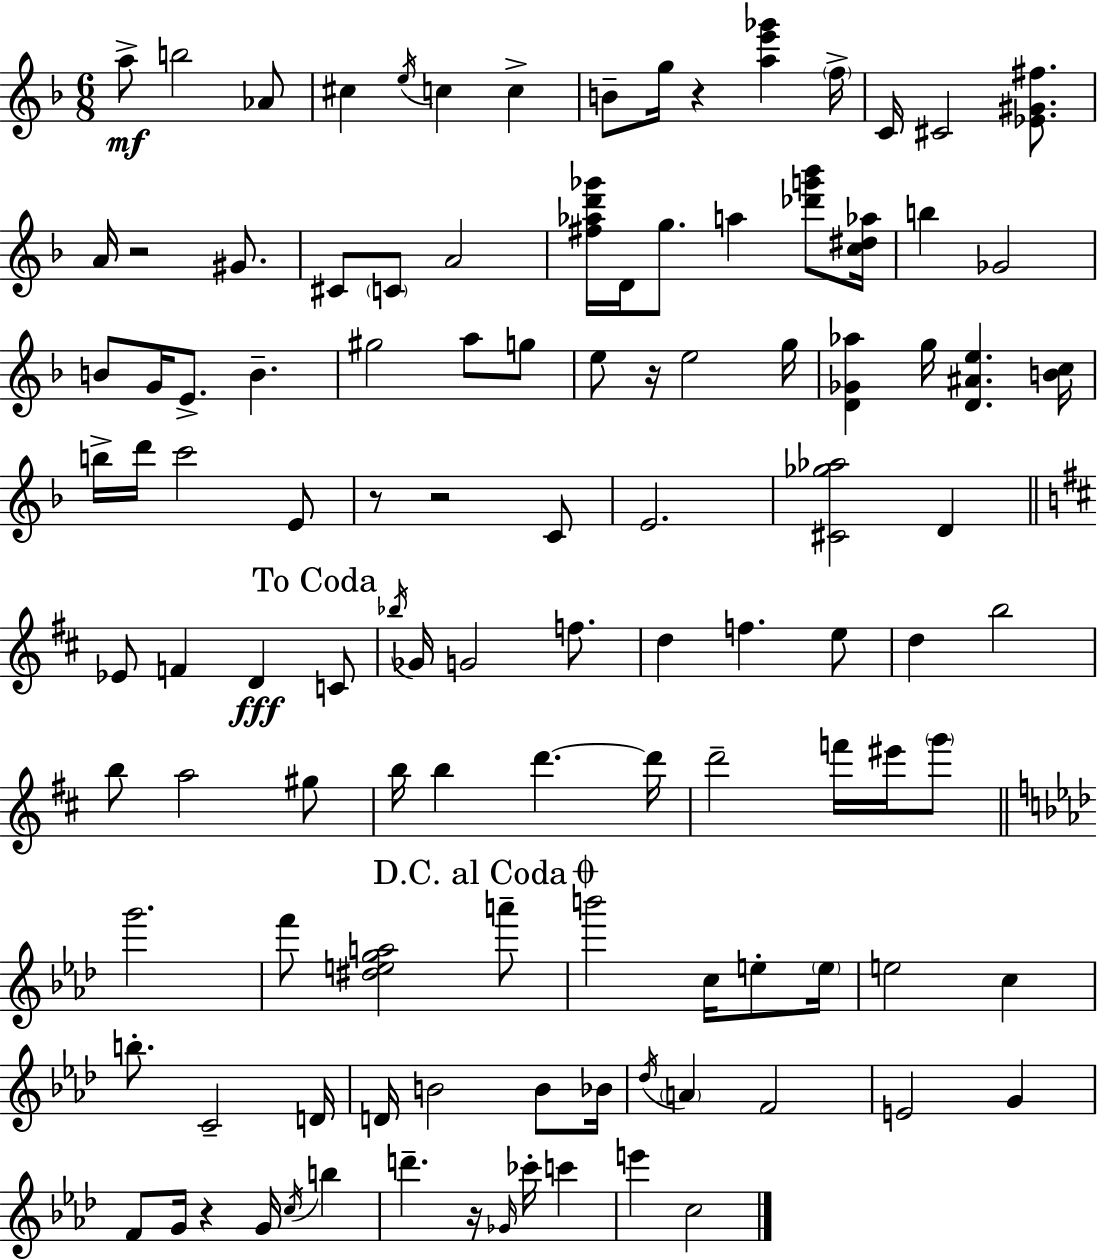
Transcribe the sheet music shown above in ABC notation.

X:1
T:
M:6/8
L:1/8
K:Dm
!mf!!accent!a =b4 _A | ^c2 {/e/2} =c2 !accent!=c2 | !tenuto!=B g/2 z2 [ae'_g']2 !accent!f/2 | C/2 ^C4 [_E^G^f]3/2 |
A/2 z4 ^G3/2 | ^C =C A4 | [^f_ad'_g']/2 D/2 =g3/2 =a2 [_d'=g'b'] [c^d_a]/2 | =b2 _G4 |
=B G/2 !accent!E3/2 !tenuto!=B3 | ^g4 a =g | e z/2 e4 g/2 | [D_G_a]2 =g/2 [D^Ae]3 [=Bc]/2 |
!accent!=b/2 d'/2 c'4 E | z z4 C | E6 | [^C_g_a]4 D2 ||
K:D
_E =F2 !fff!D2 =C "^To Coda"| {/_b/2} _G/2 =G4 =f3/2 | d2 =f3 e | d2 b4 |
b a4 ^g | b/2 b2 d'3- d'/2 | !tenuto!d'4 =f'/2 ^e'/2 g' ||
K:Ab
g'6 | f' [^d=eg=a]4 !tenuto!=a' "^D.C. al Coda"| !coda!=b'4 c/2 .=e =e/2 | =e4 c2 |
.=b3/2 !tenuto!C4 =D/2 | =D/2 =B4 =B _B/2 | {/d/2} =A2 F4 | =E4 G2 |
F G/2 z2 G/2 {/c/2} =b2 | !tenuto!=d'3 z/2 {_G/2} ._c'/2 =c'2 | =e'2 c4 |]